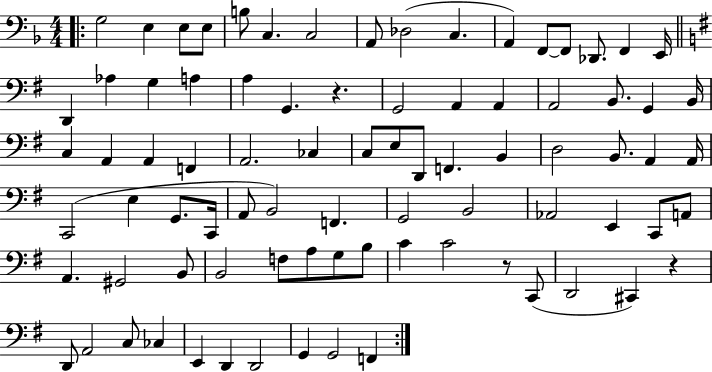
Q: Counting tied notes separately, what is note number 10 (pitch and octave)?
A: C3